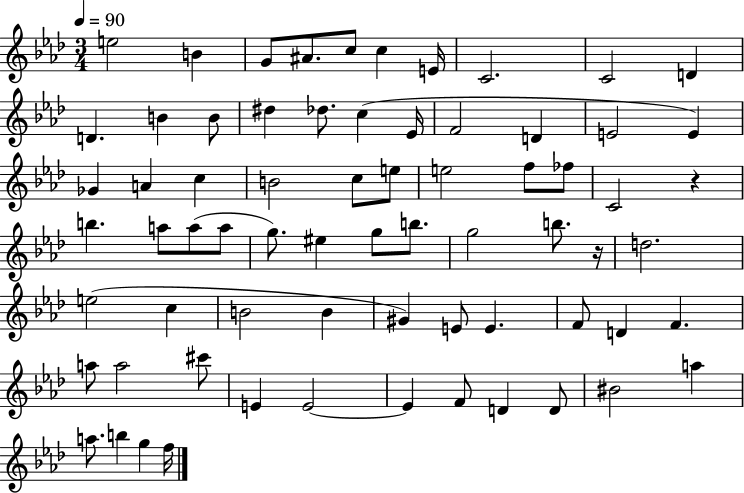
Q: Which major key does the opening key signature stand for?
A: Ab major